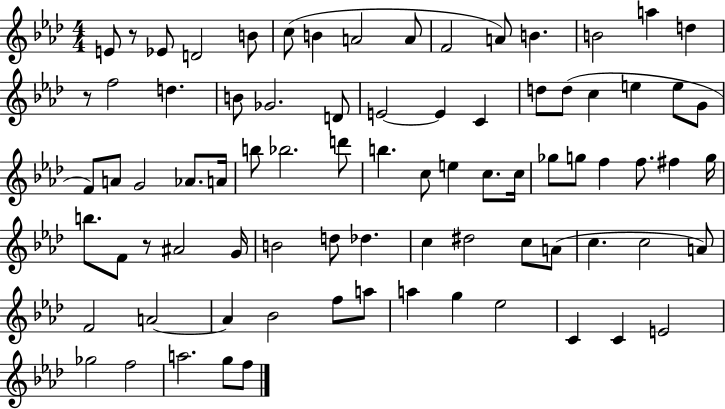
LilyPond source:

{
  \clef treble
  \numericTimeSignature
  \time 4/4
  \key aes \major
  e'8 r8 ees'8 d'2 b'8 | c''8( b'4 a'2 a'8 | f'2 a'8) b'4. | b'2 a''4 d''4 | \break r8 f''2 d''4. | b'8 ges'2. d'8 | e'2~ e'4 c'4 | d''8 d''8( c''4 e''4 e''8 g'8 | \break f'8) a'8 g'2 aes'8. a'16 | b''8 bes''2. d'''8 | b''4. c''8 e''4 c''8. c''16 | ges''8 g''8 f''4 f''8. fis''4 g''16 | \break b''8. f'8 r8 ais'2 g'16 | b'2 d''8 des''4. | c''4 dis''2 c''8 a'8( | c''4. c''2 a'8) | \break f'2 a'2~ | a'4 bes'2 f''8 a''8 | a''4 g''4 ees''2 | c'4 c'4 e'2 | \break ges''2 f''2 | a''2. g''8 f''8 | \bar "|."
}